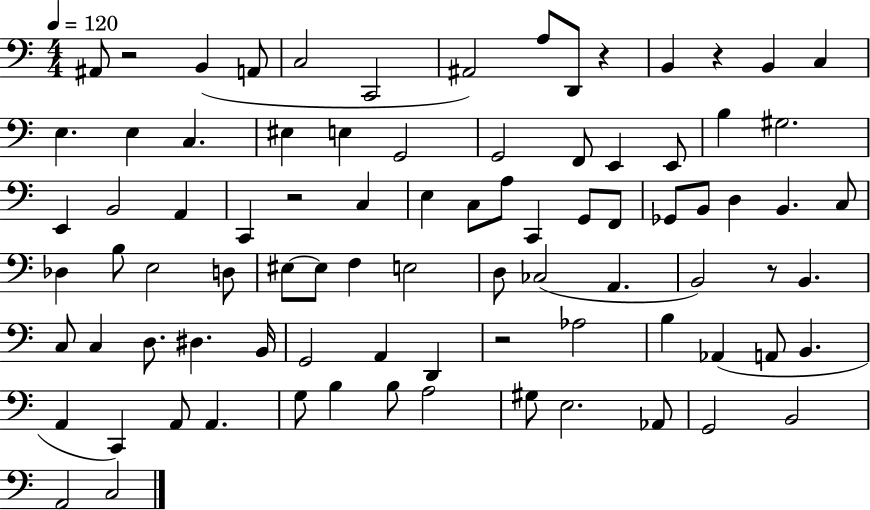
A#2/e R/h B2/q A2/e C3/h C2/h A#2/h A3/e D2/e R/q B2/q R/q B2/q C3/q E3/q. E3/q C3/q. E#3/q E3/q G2/h G2/h F2/e E2/q E2/e B3/q G#3/h. E2/q B2/h A2/q C2/q R/h C3/q E3/q C3/e A3/e C2/q G2/e F2/e Gb2/e B2/e D3/q B2/q. C3/e Db3/q B3/e E3/h D3/e E#3/e E#3/e F3/q E3/h D3/e Cb3/h A2/q. B2/h R/e B2/q. C3/e C3/q D3/e. D#3/q. B2/s G2/h A2/q D2/q R/h Ab3/h B3/q Ab2/q A2/e B2/q. A2/q C2/q A2/e A2/q. G3/e B3/q B3/e A3/h G#3/e E3/h. Ab2/e G2/h B2/h A2/h C3/h